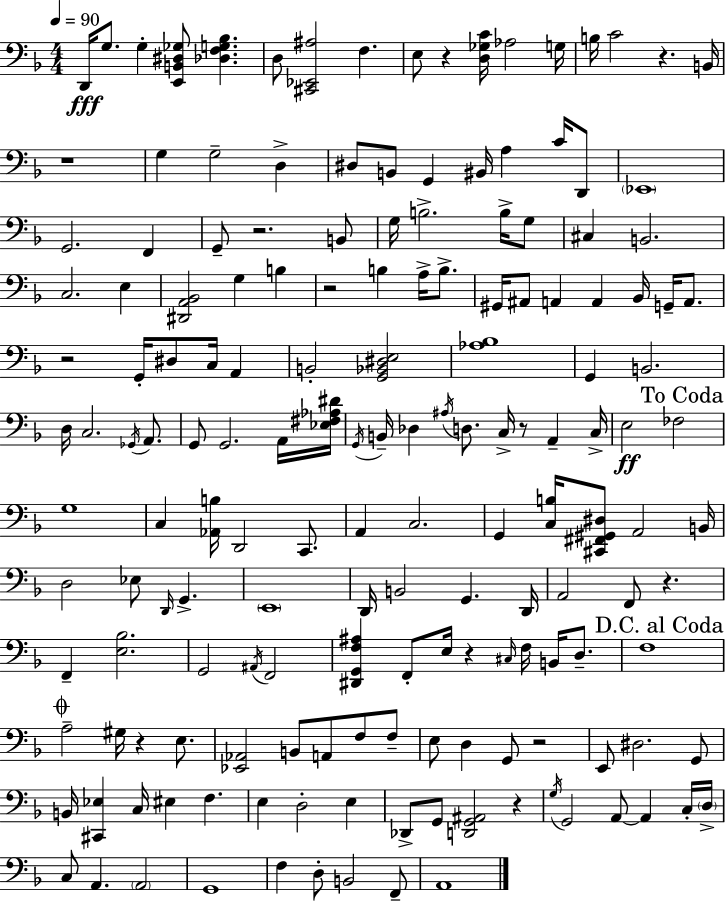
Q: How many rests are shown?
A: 12